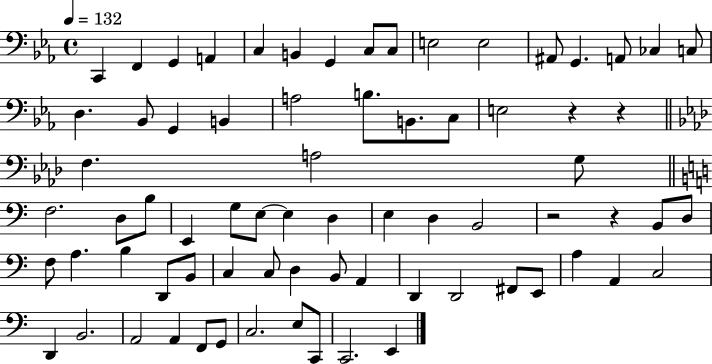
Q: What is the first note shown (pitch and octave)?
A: C2